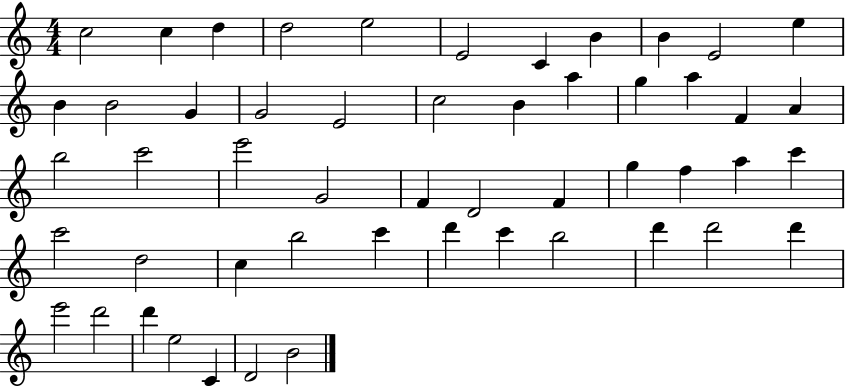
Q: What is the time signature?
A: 4/4